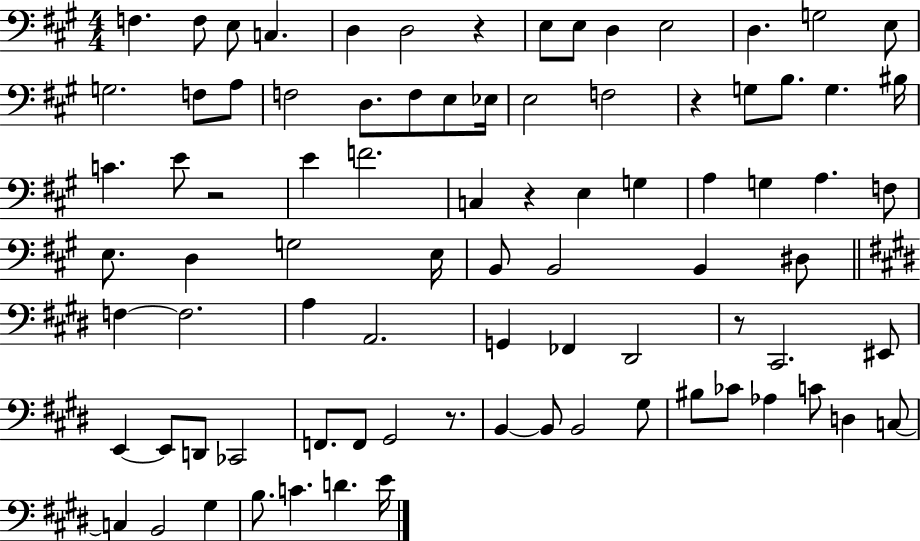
F3/q. F3/e E3/e C3/q. D3/q D3/h R/q E3/e E3/e D3/q E3/h D3/q. G3/h E3/e G3/h. F3/e A3/e F3/h D3/e. F3/e E3/e Eb3/s E3/h F3/h R/q G3/e B3/e. G3/q. B#3/s C4/q. E4/e R/h E4/q F4/h. C3/q R/q E3/q G3/q A3/q G3/q A3/q. F3/e E3/e. D3/q G3/h E3/s B2/e B2/h B2/q D#3/e F3/q F3/h. A3/q A2/h. G2/q Fb2/q D#2/h R/e C#2/h. E#2/e E2/q E2/e D2/e Cb2/h F2/e. F2/e G#2/h R/e. B2/q B2/e B2/h G#3/e B#3/e Cb4/e Ab3/q C4/e D3/q C3/e C3/q B2/h G#3/q B3/e. C4/q. D4/q. E4/s